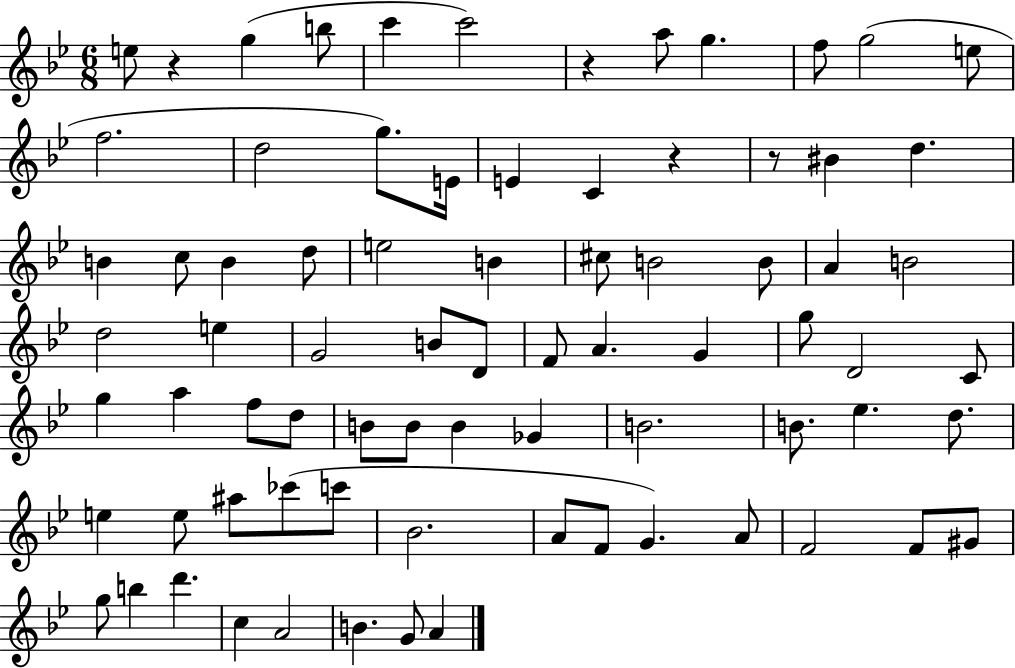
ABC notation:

X:1
T:
M:6/8
L:1/8
K:Bb
=e z2 (g2 =b | c'2 c'4) | z2 a g3 | f (g4 =e |
f6 | d4 g3/2) =E/2 | =E2 C2 z2 | z ^B2 d3 |
=B2 c =B2 d | =e4 =B2 | ^c =B4 =B | A2 =B4 |
d4 =e2 | G4 =B D | F A3 G2 | g D4 C |
g2 a2 f d | =B =B =B2 _G2 | =B6 | =B3/2 e3 d3/2 |
=e2 =e ^a (_c' =c' | B6 | A F G3) A | F4 F ^G |
g =b2 d'3 | c2 A4 | =B3 G A2 |]